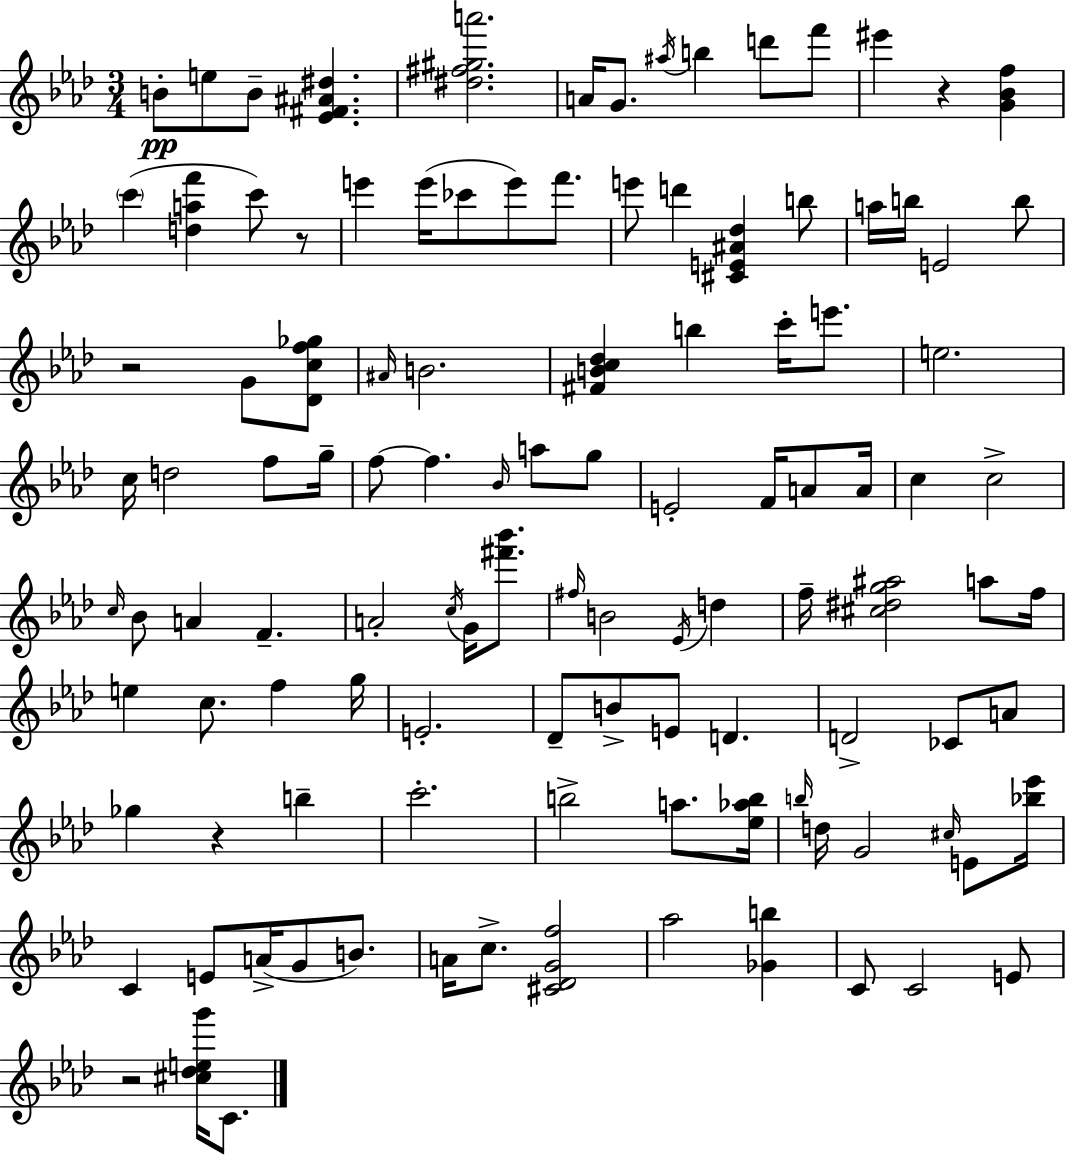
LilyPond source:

{
  \clef treble
  \numericTimeSignature
  \time 3/4
  \key f \minor
  b'8-.\pp e''8 b'8-- <ees' fis' ais' dis''>4. | <dis'' fis'' gis'' a'''>2. | a'16 g'8. \acciaccatura { ais''16 } b''4 d'''8 f'''8 | eis'''4 r4 <g' bes' f''>4 | \break \parenthesize c'''4( <d'' a'' f'''>4 c'''8) r8 | e'''4 e'''16( ces'''8 e'''8) f'''8. | e'''8 d'''4 <cis' e' ais' des''>4 b''8 | a''16 b''16 e'2 b''8 | \break r2 g'8 <des' c'' f'' ges''>8 | \grace { ais'16 } b'2. | <fis' b' c'' des''>4 b''4 c'''16-. e'''8. | e''2. | \break c''16 d''2 f''8 g''16-- | f''8~ f''4. \grace { bes'16 } a''8 g''8 | e'2-. f'16 a'8 a'16 | c''4 c''2-> | \break \grace { c''16 } bes'8 a'4 f'4.-- | a'2-. \acciaccatura { c''16 } g'16 <fis''' bes'''>8. | \grace { fis''16 } b'2 \acciaccatura { ees'16 } d''4 | f''16-- <cis'' dis'' g'' ais''>2 a''8 f''16 | \break e''4 c''8. f''4 g''16 | e'2.-. | des'8-- b'8-> e'8 d'4. | d'2-> ces'8 a'8 | \break ges''4 r4 b''4-- | c'''2.-. | b''2-> a''8. <ees'' aes'' b''>16 | \grace { b''16 } d''16 g'2 \grace { cis''16 } e'8 <bes'' ees'''>16 | \break c'4 e'8 a'16->( g'8 b'8.) | a'16 c''8.-> <cis' des' g' f''>2 | aes''2 <ges' b''>4 | c'8 c'2 e'8 | \break r2 <cis'' des'' e'' g'''>16 c'8. | \bar "|."
}